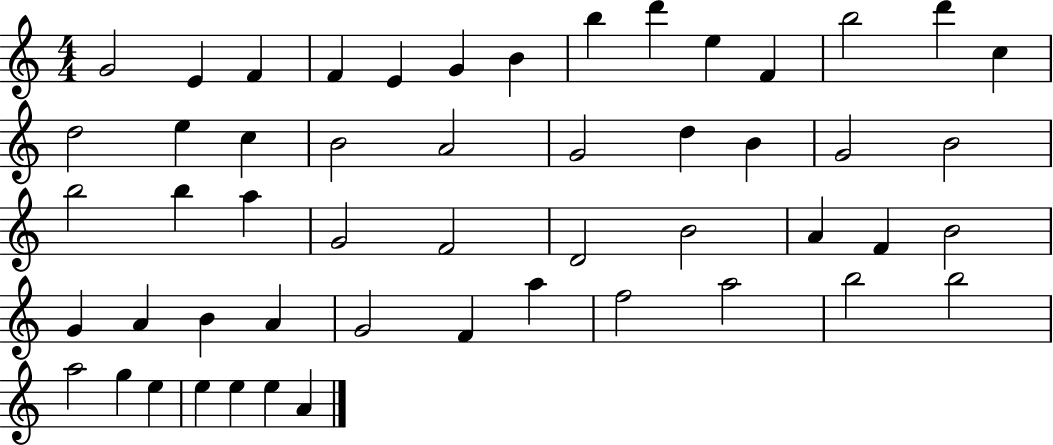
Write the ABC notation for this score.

X:1
T:
M:4/4
L:1/8
K:C
G4 E2 F2 | F2 E2 G2 B2 | b2 d'2 e2 F2 | b4 d'2 c2 |
d4 e2 c2 | B4 A4 | G4 d2 B2 | G4 B4 |
b4 b2 a2 | G4 F4 | D4 B4 | A2 F2 B4 |
G2 A2 B2 A2 | G4 F2 a2 | f4 a4 | b4 b4 |
a4 g2 e2 | e2 e2 e2 A2 |]